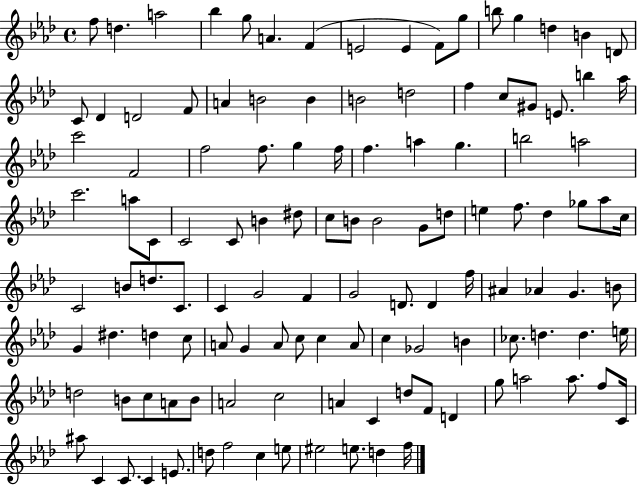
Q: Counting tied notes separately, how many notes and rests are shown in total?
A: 122